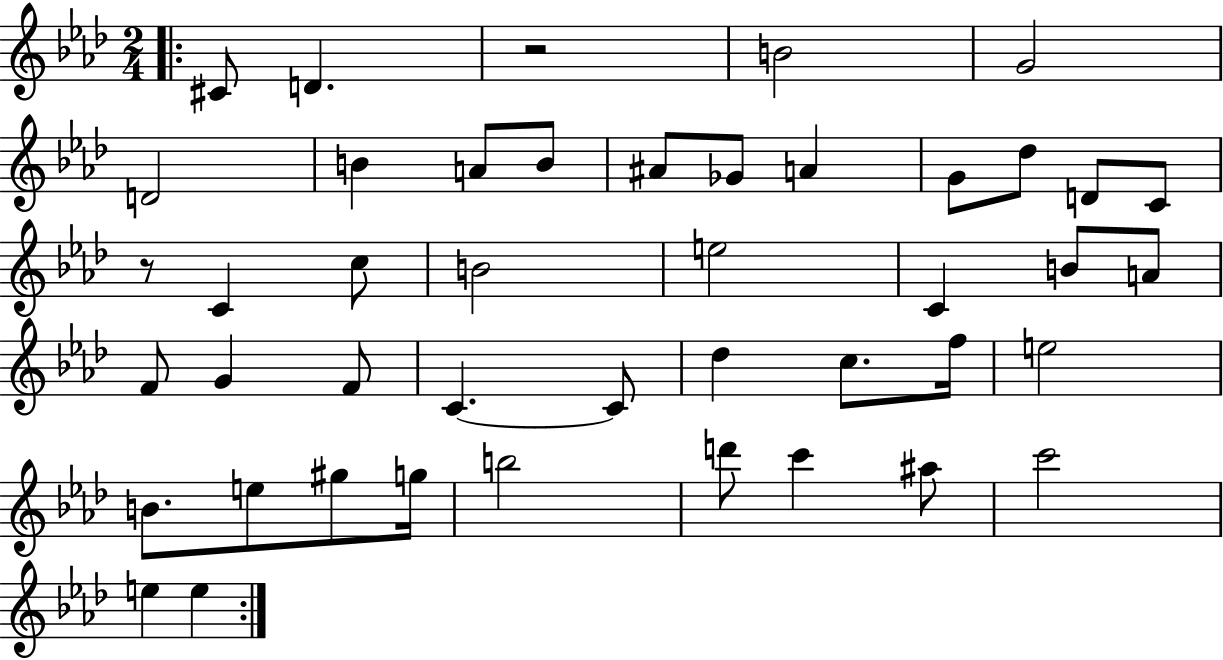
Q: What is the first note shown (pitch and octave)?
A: C#4